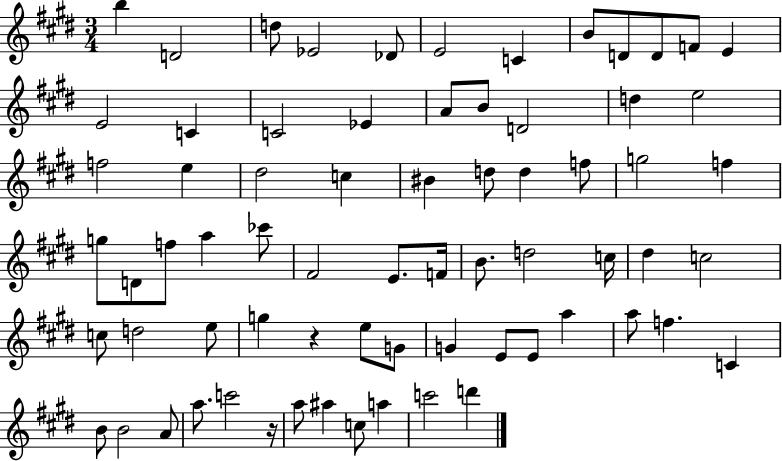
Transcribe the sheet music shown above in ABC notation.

X:1
T:
M:3/4
L:1/8
K:E
b2 =D4 | =d _E4 _D | E4 =C2 | B =D =D =F E2 |
E4 =C2 | =C4 _E2 | A B =D4 | =d2 e4 |
=f4 e2 | d4 =c2 | ^B2 =d =d2 =f | =g4 =f2 |
=g =D =f a2 _c' | F4 E3/2 =F/2 | B3/2 =d4 =c/2 | d2 =c4 |
=c =d4 e | =g2 z2 e =G | =G2 E E a2 | a =f3 =C2 |
B B4 A | a3/2 =c'4 z/2 | a ^a2 =c =a2 | =c'4 =d'2 |]